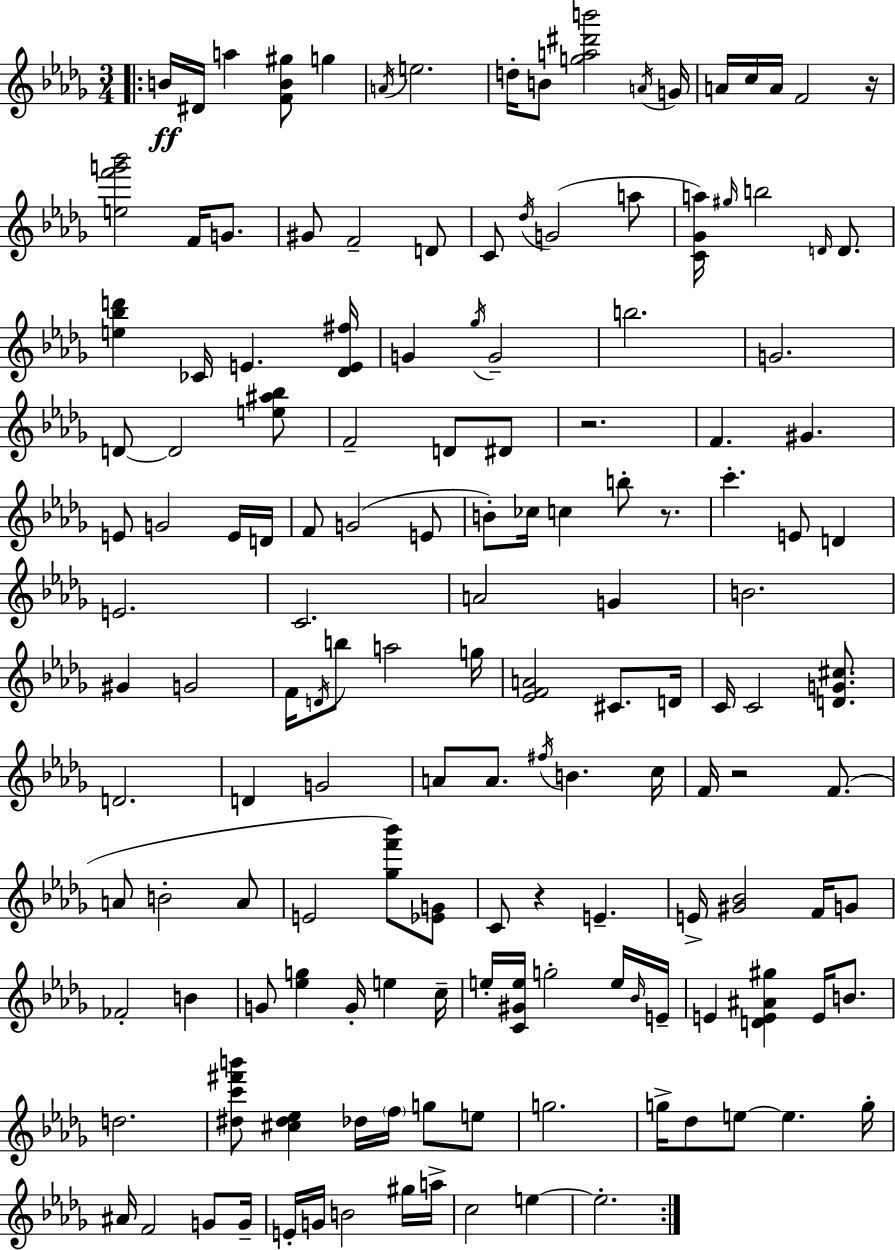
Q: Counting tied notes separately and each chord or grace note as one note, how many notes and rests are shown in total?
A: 149